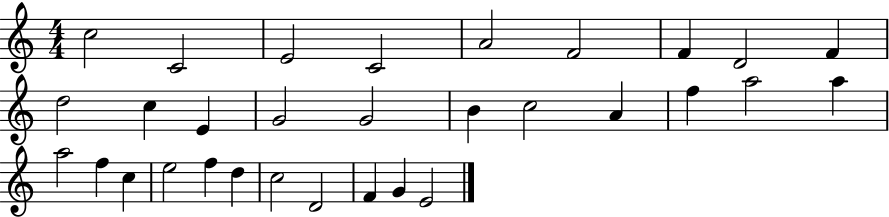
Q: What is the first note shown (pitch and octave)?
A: C5